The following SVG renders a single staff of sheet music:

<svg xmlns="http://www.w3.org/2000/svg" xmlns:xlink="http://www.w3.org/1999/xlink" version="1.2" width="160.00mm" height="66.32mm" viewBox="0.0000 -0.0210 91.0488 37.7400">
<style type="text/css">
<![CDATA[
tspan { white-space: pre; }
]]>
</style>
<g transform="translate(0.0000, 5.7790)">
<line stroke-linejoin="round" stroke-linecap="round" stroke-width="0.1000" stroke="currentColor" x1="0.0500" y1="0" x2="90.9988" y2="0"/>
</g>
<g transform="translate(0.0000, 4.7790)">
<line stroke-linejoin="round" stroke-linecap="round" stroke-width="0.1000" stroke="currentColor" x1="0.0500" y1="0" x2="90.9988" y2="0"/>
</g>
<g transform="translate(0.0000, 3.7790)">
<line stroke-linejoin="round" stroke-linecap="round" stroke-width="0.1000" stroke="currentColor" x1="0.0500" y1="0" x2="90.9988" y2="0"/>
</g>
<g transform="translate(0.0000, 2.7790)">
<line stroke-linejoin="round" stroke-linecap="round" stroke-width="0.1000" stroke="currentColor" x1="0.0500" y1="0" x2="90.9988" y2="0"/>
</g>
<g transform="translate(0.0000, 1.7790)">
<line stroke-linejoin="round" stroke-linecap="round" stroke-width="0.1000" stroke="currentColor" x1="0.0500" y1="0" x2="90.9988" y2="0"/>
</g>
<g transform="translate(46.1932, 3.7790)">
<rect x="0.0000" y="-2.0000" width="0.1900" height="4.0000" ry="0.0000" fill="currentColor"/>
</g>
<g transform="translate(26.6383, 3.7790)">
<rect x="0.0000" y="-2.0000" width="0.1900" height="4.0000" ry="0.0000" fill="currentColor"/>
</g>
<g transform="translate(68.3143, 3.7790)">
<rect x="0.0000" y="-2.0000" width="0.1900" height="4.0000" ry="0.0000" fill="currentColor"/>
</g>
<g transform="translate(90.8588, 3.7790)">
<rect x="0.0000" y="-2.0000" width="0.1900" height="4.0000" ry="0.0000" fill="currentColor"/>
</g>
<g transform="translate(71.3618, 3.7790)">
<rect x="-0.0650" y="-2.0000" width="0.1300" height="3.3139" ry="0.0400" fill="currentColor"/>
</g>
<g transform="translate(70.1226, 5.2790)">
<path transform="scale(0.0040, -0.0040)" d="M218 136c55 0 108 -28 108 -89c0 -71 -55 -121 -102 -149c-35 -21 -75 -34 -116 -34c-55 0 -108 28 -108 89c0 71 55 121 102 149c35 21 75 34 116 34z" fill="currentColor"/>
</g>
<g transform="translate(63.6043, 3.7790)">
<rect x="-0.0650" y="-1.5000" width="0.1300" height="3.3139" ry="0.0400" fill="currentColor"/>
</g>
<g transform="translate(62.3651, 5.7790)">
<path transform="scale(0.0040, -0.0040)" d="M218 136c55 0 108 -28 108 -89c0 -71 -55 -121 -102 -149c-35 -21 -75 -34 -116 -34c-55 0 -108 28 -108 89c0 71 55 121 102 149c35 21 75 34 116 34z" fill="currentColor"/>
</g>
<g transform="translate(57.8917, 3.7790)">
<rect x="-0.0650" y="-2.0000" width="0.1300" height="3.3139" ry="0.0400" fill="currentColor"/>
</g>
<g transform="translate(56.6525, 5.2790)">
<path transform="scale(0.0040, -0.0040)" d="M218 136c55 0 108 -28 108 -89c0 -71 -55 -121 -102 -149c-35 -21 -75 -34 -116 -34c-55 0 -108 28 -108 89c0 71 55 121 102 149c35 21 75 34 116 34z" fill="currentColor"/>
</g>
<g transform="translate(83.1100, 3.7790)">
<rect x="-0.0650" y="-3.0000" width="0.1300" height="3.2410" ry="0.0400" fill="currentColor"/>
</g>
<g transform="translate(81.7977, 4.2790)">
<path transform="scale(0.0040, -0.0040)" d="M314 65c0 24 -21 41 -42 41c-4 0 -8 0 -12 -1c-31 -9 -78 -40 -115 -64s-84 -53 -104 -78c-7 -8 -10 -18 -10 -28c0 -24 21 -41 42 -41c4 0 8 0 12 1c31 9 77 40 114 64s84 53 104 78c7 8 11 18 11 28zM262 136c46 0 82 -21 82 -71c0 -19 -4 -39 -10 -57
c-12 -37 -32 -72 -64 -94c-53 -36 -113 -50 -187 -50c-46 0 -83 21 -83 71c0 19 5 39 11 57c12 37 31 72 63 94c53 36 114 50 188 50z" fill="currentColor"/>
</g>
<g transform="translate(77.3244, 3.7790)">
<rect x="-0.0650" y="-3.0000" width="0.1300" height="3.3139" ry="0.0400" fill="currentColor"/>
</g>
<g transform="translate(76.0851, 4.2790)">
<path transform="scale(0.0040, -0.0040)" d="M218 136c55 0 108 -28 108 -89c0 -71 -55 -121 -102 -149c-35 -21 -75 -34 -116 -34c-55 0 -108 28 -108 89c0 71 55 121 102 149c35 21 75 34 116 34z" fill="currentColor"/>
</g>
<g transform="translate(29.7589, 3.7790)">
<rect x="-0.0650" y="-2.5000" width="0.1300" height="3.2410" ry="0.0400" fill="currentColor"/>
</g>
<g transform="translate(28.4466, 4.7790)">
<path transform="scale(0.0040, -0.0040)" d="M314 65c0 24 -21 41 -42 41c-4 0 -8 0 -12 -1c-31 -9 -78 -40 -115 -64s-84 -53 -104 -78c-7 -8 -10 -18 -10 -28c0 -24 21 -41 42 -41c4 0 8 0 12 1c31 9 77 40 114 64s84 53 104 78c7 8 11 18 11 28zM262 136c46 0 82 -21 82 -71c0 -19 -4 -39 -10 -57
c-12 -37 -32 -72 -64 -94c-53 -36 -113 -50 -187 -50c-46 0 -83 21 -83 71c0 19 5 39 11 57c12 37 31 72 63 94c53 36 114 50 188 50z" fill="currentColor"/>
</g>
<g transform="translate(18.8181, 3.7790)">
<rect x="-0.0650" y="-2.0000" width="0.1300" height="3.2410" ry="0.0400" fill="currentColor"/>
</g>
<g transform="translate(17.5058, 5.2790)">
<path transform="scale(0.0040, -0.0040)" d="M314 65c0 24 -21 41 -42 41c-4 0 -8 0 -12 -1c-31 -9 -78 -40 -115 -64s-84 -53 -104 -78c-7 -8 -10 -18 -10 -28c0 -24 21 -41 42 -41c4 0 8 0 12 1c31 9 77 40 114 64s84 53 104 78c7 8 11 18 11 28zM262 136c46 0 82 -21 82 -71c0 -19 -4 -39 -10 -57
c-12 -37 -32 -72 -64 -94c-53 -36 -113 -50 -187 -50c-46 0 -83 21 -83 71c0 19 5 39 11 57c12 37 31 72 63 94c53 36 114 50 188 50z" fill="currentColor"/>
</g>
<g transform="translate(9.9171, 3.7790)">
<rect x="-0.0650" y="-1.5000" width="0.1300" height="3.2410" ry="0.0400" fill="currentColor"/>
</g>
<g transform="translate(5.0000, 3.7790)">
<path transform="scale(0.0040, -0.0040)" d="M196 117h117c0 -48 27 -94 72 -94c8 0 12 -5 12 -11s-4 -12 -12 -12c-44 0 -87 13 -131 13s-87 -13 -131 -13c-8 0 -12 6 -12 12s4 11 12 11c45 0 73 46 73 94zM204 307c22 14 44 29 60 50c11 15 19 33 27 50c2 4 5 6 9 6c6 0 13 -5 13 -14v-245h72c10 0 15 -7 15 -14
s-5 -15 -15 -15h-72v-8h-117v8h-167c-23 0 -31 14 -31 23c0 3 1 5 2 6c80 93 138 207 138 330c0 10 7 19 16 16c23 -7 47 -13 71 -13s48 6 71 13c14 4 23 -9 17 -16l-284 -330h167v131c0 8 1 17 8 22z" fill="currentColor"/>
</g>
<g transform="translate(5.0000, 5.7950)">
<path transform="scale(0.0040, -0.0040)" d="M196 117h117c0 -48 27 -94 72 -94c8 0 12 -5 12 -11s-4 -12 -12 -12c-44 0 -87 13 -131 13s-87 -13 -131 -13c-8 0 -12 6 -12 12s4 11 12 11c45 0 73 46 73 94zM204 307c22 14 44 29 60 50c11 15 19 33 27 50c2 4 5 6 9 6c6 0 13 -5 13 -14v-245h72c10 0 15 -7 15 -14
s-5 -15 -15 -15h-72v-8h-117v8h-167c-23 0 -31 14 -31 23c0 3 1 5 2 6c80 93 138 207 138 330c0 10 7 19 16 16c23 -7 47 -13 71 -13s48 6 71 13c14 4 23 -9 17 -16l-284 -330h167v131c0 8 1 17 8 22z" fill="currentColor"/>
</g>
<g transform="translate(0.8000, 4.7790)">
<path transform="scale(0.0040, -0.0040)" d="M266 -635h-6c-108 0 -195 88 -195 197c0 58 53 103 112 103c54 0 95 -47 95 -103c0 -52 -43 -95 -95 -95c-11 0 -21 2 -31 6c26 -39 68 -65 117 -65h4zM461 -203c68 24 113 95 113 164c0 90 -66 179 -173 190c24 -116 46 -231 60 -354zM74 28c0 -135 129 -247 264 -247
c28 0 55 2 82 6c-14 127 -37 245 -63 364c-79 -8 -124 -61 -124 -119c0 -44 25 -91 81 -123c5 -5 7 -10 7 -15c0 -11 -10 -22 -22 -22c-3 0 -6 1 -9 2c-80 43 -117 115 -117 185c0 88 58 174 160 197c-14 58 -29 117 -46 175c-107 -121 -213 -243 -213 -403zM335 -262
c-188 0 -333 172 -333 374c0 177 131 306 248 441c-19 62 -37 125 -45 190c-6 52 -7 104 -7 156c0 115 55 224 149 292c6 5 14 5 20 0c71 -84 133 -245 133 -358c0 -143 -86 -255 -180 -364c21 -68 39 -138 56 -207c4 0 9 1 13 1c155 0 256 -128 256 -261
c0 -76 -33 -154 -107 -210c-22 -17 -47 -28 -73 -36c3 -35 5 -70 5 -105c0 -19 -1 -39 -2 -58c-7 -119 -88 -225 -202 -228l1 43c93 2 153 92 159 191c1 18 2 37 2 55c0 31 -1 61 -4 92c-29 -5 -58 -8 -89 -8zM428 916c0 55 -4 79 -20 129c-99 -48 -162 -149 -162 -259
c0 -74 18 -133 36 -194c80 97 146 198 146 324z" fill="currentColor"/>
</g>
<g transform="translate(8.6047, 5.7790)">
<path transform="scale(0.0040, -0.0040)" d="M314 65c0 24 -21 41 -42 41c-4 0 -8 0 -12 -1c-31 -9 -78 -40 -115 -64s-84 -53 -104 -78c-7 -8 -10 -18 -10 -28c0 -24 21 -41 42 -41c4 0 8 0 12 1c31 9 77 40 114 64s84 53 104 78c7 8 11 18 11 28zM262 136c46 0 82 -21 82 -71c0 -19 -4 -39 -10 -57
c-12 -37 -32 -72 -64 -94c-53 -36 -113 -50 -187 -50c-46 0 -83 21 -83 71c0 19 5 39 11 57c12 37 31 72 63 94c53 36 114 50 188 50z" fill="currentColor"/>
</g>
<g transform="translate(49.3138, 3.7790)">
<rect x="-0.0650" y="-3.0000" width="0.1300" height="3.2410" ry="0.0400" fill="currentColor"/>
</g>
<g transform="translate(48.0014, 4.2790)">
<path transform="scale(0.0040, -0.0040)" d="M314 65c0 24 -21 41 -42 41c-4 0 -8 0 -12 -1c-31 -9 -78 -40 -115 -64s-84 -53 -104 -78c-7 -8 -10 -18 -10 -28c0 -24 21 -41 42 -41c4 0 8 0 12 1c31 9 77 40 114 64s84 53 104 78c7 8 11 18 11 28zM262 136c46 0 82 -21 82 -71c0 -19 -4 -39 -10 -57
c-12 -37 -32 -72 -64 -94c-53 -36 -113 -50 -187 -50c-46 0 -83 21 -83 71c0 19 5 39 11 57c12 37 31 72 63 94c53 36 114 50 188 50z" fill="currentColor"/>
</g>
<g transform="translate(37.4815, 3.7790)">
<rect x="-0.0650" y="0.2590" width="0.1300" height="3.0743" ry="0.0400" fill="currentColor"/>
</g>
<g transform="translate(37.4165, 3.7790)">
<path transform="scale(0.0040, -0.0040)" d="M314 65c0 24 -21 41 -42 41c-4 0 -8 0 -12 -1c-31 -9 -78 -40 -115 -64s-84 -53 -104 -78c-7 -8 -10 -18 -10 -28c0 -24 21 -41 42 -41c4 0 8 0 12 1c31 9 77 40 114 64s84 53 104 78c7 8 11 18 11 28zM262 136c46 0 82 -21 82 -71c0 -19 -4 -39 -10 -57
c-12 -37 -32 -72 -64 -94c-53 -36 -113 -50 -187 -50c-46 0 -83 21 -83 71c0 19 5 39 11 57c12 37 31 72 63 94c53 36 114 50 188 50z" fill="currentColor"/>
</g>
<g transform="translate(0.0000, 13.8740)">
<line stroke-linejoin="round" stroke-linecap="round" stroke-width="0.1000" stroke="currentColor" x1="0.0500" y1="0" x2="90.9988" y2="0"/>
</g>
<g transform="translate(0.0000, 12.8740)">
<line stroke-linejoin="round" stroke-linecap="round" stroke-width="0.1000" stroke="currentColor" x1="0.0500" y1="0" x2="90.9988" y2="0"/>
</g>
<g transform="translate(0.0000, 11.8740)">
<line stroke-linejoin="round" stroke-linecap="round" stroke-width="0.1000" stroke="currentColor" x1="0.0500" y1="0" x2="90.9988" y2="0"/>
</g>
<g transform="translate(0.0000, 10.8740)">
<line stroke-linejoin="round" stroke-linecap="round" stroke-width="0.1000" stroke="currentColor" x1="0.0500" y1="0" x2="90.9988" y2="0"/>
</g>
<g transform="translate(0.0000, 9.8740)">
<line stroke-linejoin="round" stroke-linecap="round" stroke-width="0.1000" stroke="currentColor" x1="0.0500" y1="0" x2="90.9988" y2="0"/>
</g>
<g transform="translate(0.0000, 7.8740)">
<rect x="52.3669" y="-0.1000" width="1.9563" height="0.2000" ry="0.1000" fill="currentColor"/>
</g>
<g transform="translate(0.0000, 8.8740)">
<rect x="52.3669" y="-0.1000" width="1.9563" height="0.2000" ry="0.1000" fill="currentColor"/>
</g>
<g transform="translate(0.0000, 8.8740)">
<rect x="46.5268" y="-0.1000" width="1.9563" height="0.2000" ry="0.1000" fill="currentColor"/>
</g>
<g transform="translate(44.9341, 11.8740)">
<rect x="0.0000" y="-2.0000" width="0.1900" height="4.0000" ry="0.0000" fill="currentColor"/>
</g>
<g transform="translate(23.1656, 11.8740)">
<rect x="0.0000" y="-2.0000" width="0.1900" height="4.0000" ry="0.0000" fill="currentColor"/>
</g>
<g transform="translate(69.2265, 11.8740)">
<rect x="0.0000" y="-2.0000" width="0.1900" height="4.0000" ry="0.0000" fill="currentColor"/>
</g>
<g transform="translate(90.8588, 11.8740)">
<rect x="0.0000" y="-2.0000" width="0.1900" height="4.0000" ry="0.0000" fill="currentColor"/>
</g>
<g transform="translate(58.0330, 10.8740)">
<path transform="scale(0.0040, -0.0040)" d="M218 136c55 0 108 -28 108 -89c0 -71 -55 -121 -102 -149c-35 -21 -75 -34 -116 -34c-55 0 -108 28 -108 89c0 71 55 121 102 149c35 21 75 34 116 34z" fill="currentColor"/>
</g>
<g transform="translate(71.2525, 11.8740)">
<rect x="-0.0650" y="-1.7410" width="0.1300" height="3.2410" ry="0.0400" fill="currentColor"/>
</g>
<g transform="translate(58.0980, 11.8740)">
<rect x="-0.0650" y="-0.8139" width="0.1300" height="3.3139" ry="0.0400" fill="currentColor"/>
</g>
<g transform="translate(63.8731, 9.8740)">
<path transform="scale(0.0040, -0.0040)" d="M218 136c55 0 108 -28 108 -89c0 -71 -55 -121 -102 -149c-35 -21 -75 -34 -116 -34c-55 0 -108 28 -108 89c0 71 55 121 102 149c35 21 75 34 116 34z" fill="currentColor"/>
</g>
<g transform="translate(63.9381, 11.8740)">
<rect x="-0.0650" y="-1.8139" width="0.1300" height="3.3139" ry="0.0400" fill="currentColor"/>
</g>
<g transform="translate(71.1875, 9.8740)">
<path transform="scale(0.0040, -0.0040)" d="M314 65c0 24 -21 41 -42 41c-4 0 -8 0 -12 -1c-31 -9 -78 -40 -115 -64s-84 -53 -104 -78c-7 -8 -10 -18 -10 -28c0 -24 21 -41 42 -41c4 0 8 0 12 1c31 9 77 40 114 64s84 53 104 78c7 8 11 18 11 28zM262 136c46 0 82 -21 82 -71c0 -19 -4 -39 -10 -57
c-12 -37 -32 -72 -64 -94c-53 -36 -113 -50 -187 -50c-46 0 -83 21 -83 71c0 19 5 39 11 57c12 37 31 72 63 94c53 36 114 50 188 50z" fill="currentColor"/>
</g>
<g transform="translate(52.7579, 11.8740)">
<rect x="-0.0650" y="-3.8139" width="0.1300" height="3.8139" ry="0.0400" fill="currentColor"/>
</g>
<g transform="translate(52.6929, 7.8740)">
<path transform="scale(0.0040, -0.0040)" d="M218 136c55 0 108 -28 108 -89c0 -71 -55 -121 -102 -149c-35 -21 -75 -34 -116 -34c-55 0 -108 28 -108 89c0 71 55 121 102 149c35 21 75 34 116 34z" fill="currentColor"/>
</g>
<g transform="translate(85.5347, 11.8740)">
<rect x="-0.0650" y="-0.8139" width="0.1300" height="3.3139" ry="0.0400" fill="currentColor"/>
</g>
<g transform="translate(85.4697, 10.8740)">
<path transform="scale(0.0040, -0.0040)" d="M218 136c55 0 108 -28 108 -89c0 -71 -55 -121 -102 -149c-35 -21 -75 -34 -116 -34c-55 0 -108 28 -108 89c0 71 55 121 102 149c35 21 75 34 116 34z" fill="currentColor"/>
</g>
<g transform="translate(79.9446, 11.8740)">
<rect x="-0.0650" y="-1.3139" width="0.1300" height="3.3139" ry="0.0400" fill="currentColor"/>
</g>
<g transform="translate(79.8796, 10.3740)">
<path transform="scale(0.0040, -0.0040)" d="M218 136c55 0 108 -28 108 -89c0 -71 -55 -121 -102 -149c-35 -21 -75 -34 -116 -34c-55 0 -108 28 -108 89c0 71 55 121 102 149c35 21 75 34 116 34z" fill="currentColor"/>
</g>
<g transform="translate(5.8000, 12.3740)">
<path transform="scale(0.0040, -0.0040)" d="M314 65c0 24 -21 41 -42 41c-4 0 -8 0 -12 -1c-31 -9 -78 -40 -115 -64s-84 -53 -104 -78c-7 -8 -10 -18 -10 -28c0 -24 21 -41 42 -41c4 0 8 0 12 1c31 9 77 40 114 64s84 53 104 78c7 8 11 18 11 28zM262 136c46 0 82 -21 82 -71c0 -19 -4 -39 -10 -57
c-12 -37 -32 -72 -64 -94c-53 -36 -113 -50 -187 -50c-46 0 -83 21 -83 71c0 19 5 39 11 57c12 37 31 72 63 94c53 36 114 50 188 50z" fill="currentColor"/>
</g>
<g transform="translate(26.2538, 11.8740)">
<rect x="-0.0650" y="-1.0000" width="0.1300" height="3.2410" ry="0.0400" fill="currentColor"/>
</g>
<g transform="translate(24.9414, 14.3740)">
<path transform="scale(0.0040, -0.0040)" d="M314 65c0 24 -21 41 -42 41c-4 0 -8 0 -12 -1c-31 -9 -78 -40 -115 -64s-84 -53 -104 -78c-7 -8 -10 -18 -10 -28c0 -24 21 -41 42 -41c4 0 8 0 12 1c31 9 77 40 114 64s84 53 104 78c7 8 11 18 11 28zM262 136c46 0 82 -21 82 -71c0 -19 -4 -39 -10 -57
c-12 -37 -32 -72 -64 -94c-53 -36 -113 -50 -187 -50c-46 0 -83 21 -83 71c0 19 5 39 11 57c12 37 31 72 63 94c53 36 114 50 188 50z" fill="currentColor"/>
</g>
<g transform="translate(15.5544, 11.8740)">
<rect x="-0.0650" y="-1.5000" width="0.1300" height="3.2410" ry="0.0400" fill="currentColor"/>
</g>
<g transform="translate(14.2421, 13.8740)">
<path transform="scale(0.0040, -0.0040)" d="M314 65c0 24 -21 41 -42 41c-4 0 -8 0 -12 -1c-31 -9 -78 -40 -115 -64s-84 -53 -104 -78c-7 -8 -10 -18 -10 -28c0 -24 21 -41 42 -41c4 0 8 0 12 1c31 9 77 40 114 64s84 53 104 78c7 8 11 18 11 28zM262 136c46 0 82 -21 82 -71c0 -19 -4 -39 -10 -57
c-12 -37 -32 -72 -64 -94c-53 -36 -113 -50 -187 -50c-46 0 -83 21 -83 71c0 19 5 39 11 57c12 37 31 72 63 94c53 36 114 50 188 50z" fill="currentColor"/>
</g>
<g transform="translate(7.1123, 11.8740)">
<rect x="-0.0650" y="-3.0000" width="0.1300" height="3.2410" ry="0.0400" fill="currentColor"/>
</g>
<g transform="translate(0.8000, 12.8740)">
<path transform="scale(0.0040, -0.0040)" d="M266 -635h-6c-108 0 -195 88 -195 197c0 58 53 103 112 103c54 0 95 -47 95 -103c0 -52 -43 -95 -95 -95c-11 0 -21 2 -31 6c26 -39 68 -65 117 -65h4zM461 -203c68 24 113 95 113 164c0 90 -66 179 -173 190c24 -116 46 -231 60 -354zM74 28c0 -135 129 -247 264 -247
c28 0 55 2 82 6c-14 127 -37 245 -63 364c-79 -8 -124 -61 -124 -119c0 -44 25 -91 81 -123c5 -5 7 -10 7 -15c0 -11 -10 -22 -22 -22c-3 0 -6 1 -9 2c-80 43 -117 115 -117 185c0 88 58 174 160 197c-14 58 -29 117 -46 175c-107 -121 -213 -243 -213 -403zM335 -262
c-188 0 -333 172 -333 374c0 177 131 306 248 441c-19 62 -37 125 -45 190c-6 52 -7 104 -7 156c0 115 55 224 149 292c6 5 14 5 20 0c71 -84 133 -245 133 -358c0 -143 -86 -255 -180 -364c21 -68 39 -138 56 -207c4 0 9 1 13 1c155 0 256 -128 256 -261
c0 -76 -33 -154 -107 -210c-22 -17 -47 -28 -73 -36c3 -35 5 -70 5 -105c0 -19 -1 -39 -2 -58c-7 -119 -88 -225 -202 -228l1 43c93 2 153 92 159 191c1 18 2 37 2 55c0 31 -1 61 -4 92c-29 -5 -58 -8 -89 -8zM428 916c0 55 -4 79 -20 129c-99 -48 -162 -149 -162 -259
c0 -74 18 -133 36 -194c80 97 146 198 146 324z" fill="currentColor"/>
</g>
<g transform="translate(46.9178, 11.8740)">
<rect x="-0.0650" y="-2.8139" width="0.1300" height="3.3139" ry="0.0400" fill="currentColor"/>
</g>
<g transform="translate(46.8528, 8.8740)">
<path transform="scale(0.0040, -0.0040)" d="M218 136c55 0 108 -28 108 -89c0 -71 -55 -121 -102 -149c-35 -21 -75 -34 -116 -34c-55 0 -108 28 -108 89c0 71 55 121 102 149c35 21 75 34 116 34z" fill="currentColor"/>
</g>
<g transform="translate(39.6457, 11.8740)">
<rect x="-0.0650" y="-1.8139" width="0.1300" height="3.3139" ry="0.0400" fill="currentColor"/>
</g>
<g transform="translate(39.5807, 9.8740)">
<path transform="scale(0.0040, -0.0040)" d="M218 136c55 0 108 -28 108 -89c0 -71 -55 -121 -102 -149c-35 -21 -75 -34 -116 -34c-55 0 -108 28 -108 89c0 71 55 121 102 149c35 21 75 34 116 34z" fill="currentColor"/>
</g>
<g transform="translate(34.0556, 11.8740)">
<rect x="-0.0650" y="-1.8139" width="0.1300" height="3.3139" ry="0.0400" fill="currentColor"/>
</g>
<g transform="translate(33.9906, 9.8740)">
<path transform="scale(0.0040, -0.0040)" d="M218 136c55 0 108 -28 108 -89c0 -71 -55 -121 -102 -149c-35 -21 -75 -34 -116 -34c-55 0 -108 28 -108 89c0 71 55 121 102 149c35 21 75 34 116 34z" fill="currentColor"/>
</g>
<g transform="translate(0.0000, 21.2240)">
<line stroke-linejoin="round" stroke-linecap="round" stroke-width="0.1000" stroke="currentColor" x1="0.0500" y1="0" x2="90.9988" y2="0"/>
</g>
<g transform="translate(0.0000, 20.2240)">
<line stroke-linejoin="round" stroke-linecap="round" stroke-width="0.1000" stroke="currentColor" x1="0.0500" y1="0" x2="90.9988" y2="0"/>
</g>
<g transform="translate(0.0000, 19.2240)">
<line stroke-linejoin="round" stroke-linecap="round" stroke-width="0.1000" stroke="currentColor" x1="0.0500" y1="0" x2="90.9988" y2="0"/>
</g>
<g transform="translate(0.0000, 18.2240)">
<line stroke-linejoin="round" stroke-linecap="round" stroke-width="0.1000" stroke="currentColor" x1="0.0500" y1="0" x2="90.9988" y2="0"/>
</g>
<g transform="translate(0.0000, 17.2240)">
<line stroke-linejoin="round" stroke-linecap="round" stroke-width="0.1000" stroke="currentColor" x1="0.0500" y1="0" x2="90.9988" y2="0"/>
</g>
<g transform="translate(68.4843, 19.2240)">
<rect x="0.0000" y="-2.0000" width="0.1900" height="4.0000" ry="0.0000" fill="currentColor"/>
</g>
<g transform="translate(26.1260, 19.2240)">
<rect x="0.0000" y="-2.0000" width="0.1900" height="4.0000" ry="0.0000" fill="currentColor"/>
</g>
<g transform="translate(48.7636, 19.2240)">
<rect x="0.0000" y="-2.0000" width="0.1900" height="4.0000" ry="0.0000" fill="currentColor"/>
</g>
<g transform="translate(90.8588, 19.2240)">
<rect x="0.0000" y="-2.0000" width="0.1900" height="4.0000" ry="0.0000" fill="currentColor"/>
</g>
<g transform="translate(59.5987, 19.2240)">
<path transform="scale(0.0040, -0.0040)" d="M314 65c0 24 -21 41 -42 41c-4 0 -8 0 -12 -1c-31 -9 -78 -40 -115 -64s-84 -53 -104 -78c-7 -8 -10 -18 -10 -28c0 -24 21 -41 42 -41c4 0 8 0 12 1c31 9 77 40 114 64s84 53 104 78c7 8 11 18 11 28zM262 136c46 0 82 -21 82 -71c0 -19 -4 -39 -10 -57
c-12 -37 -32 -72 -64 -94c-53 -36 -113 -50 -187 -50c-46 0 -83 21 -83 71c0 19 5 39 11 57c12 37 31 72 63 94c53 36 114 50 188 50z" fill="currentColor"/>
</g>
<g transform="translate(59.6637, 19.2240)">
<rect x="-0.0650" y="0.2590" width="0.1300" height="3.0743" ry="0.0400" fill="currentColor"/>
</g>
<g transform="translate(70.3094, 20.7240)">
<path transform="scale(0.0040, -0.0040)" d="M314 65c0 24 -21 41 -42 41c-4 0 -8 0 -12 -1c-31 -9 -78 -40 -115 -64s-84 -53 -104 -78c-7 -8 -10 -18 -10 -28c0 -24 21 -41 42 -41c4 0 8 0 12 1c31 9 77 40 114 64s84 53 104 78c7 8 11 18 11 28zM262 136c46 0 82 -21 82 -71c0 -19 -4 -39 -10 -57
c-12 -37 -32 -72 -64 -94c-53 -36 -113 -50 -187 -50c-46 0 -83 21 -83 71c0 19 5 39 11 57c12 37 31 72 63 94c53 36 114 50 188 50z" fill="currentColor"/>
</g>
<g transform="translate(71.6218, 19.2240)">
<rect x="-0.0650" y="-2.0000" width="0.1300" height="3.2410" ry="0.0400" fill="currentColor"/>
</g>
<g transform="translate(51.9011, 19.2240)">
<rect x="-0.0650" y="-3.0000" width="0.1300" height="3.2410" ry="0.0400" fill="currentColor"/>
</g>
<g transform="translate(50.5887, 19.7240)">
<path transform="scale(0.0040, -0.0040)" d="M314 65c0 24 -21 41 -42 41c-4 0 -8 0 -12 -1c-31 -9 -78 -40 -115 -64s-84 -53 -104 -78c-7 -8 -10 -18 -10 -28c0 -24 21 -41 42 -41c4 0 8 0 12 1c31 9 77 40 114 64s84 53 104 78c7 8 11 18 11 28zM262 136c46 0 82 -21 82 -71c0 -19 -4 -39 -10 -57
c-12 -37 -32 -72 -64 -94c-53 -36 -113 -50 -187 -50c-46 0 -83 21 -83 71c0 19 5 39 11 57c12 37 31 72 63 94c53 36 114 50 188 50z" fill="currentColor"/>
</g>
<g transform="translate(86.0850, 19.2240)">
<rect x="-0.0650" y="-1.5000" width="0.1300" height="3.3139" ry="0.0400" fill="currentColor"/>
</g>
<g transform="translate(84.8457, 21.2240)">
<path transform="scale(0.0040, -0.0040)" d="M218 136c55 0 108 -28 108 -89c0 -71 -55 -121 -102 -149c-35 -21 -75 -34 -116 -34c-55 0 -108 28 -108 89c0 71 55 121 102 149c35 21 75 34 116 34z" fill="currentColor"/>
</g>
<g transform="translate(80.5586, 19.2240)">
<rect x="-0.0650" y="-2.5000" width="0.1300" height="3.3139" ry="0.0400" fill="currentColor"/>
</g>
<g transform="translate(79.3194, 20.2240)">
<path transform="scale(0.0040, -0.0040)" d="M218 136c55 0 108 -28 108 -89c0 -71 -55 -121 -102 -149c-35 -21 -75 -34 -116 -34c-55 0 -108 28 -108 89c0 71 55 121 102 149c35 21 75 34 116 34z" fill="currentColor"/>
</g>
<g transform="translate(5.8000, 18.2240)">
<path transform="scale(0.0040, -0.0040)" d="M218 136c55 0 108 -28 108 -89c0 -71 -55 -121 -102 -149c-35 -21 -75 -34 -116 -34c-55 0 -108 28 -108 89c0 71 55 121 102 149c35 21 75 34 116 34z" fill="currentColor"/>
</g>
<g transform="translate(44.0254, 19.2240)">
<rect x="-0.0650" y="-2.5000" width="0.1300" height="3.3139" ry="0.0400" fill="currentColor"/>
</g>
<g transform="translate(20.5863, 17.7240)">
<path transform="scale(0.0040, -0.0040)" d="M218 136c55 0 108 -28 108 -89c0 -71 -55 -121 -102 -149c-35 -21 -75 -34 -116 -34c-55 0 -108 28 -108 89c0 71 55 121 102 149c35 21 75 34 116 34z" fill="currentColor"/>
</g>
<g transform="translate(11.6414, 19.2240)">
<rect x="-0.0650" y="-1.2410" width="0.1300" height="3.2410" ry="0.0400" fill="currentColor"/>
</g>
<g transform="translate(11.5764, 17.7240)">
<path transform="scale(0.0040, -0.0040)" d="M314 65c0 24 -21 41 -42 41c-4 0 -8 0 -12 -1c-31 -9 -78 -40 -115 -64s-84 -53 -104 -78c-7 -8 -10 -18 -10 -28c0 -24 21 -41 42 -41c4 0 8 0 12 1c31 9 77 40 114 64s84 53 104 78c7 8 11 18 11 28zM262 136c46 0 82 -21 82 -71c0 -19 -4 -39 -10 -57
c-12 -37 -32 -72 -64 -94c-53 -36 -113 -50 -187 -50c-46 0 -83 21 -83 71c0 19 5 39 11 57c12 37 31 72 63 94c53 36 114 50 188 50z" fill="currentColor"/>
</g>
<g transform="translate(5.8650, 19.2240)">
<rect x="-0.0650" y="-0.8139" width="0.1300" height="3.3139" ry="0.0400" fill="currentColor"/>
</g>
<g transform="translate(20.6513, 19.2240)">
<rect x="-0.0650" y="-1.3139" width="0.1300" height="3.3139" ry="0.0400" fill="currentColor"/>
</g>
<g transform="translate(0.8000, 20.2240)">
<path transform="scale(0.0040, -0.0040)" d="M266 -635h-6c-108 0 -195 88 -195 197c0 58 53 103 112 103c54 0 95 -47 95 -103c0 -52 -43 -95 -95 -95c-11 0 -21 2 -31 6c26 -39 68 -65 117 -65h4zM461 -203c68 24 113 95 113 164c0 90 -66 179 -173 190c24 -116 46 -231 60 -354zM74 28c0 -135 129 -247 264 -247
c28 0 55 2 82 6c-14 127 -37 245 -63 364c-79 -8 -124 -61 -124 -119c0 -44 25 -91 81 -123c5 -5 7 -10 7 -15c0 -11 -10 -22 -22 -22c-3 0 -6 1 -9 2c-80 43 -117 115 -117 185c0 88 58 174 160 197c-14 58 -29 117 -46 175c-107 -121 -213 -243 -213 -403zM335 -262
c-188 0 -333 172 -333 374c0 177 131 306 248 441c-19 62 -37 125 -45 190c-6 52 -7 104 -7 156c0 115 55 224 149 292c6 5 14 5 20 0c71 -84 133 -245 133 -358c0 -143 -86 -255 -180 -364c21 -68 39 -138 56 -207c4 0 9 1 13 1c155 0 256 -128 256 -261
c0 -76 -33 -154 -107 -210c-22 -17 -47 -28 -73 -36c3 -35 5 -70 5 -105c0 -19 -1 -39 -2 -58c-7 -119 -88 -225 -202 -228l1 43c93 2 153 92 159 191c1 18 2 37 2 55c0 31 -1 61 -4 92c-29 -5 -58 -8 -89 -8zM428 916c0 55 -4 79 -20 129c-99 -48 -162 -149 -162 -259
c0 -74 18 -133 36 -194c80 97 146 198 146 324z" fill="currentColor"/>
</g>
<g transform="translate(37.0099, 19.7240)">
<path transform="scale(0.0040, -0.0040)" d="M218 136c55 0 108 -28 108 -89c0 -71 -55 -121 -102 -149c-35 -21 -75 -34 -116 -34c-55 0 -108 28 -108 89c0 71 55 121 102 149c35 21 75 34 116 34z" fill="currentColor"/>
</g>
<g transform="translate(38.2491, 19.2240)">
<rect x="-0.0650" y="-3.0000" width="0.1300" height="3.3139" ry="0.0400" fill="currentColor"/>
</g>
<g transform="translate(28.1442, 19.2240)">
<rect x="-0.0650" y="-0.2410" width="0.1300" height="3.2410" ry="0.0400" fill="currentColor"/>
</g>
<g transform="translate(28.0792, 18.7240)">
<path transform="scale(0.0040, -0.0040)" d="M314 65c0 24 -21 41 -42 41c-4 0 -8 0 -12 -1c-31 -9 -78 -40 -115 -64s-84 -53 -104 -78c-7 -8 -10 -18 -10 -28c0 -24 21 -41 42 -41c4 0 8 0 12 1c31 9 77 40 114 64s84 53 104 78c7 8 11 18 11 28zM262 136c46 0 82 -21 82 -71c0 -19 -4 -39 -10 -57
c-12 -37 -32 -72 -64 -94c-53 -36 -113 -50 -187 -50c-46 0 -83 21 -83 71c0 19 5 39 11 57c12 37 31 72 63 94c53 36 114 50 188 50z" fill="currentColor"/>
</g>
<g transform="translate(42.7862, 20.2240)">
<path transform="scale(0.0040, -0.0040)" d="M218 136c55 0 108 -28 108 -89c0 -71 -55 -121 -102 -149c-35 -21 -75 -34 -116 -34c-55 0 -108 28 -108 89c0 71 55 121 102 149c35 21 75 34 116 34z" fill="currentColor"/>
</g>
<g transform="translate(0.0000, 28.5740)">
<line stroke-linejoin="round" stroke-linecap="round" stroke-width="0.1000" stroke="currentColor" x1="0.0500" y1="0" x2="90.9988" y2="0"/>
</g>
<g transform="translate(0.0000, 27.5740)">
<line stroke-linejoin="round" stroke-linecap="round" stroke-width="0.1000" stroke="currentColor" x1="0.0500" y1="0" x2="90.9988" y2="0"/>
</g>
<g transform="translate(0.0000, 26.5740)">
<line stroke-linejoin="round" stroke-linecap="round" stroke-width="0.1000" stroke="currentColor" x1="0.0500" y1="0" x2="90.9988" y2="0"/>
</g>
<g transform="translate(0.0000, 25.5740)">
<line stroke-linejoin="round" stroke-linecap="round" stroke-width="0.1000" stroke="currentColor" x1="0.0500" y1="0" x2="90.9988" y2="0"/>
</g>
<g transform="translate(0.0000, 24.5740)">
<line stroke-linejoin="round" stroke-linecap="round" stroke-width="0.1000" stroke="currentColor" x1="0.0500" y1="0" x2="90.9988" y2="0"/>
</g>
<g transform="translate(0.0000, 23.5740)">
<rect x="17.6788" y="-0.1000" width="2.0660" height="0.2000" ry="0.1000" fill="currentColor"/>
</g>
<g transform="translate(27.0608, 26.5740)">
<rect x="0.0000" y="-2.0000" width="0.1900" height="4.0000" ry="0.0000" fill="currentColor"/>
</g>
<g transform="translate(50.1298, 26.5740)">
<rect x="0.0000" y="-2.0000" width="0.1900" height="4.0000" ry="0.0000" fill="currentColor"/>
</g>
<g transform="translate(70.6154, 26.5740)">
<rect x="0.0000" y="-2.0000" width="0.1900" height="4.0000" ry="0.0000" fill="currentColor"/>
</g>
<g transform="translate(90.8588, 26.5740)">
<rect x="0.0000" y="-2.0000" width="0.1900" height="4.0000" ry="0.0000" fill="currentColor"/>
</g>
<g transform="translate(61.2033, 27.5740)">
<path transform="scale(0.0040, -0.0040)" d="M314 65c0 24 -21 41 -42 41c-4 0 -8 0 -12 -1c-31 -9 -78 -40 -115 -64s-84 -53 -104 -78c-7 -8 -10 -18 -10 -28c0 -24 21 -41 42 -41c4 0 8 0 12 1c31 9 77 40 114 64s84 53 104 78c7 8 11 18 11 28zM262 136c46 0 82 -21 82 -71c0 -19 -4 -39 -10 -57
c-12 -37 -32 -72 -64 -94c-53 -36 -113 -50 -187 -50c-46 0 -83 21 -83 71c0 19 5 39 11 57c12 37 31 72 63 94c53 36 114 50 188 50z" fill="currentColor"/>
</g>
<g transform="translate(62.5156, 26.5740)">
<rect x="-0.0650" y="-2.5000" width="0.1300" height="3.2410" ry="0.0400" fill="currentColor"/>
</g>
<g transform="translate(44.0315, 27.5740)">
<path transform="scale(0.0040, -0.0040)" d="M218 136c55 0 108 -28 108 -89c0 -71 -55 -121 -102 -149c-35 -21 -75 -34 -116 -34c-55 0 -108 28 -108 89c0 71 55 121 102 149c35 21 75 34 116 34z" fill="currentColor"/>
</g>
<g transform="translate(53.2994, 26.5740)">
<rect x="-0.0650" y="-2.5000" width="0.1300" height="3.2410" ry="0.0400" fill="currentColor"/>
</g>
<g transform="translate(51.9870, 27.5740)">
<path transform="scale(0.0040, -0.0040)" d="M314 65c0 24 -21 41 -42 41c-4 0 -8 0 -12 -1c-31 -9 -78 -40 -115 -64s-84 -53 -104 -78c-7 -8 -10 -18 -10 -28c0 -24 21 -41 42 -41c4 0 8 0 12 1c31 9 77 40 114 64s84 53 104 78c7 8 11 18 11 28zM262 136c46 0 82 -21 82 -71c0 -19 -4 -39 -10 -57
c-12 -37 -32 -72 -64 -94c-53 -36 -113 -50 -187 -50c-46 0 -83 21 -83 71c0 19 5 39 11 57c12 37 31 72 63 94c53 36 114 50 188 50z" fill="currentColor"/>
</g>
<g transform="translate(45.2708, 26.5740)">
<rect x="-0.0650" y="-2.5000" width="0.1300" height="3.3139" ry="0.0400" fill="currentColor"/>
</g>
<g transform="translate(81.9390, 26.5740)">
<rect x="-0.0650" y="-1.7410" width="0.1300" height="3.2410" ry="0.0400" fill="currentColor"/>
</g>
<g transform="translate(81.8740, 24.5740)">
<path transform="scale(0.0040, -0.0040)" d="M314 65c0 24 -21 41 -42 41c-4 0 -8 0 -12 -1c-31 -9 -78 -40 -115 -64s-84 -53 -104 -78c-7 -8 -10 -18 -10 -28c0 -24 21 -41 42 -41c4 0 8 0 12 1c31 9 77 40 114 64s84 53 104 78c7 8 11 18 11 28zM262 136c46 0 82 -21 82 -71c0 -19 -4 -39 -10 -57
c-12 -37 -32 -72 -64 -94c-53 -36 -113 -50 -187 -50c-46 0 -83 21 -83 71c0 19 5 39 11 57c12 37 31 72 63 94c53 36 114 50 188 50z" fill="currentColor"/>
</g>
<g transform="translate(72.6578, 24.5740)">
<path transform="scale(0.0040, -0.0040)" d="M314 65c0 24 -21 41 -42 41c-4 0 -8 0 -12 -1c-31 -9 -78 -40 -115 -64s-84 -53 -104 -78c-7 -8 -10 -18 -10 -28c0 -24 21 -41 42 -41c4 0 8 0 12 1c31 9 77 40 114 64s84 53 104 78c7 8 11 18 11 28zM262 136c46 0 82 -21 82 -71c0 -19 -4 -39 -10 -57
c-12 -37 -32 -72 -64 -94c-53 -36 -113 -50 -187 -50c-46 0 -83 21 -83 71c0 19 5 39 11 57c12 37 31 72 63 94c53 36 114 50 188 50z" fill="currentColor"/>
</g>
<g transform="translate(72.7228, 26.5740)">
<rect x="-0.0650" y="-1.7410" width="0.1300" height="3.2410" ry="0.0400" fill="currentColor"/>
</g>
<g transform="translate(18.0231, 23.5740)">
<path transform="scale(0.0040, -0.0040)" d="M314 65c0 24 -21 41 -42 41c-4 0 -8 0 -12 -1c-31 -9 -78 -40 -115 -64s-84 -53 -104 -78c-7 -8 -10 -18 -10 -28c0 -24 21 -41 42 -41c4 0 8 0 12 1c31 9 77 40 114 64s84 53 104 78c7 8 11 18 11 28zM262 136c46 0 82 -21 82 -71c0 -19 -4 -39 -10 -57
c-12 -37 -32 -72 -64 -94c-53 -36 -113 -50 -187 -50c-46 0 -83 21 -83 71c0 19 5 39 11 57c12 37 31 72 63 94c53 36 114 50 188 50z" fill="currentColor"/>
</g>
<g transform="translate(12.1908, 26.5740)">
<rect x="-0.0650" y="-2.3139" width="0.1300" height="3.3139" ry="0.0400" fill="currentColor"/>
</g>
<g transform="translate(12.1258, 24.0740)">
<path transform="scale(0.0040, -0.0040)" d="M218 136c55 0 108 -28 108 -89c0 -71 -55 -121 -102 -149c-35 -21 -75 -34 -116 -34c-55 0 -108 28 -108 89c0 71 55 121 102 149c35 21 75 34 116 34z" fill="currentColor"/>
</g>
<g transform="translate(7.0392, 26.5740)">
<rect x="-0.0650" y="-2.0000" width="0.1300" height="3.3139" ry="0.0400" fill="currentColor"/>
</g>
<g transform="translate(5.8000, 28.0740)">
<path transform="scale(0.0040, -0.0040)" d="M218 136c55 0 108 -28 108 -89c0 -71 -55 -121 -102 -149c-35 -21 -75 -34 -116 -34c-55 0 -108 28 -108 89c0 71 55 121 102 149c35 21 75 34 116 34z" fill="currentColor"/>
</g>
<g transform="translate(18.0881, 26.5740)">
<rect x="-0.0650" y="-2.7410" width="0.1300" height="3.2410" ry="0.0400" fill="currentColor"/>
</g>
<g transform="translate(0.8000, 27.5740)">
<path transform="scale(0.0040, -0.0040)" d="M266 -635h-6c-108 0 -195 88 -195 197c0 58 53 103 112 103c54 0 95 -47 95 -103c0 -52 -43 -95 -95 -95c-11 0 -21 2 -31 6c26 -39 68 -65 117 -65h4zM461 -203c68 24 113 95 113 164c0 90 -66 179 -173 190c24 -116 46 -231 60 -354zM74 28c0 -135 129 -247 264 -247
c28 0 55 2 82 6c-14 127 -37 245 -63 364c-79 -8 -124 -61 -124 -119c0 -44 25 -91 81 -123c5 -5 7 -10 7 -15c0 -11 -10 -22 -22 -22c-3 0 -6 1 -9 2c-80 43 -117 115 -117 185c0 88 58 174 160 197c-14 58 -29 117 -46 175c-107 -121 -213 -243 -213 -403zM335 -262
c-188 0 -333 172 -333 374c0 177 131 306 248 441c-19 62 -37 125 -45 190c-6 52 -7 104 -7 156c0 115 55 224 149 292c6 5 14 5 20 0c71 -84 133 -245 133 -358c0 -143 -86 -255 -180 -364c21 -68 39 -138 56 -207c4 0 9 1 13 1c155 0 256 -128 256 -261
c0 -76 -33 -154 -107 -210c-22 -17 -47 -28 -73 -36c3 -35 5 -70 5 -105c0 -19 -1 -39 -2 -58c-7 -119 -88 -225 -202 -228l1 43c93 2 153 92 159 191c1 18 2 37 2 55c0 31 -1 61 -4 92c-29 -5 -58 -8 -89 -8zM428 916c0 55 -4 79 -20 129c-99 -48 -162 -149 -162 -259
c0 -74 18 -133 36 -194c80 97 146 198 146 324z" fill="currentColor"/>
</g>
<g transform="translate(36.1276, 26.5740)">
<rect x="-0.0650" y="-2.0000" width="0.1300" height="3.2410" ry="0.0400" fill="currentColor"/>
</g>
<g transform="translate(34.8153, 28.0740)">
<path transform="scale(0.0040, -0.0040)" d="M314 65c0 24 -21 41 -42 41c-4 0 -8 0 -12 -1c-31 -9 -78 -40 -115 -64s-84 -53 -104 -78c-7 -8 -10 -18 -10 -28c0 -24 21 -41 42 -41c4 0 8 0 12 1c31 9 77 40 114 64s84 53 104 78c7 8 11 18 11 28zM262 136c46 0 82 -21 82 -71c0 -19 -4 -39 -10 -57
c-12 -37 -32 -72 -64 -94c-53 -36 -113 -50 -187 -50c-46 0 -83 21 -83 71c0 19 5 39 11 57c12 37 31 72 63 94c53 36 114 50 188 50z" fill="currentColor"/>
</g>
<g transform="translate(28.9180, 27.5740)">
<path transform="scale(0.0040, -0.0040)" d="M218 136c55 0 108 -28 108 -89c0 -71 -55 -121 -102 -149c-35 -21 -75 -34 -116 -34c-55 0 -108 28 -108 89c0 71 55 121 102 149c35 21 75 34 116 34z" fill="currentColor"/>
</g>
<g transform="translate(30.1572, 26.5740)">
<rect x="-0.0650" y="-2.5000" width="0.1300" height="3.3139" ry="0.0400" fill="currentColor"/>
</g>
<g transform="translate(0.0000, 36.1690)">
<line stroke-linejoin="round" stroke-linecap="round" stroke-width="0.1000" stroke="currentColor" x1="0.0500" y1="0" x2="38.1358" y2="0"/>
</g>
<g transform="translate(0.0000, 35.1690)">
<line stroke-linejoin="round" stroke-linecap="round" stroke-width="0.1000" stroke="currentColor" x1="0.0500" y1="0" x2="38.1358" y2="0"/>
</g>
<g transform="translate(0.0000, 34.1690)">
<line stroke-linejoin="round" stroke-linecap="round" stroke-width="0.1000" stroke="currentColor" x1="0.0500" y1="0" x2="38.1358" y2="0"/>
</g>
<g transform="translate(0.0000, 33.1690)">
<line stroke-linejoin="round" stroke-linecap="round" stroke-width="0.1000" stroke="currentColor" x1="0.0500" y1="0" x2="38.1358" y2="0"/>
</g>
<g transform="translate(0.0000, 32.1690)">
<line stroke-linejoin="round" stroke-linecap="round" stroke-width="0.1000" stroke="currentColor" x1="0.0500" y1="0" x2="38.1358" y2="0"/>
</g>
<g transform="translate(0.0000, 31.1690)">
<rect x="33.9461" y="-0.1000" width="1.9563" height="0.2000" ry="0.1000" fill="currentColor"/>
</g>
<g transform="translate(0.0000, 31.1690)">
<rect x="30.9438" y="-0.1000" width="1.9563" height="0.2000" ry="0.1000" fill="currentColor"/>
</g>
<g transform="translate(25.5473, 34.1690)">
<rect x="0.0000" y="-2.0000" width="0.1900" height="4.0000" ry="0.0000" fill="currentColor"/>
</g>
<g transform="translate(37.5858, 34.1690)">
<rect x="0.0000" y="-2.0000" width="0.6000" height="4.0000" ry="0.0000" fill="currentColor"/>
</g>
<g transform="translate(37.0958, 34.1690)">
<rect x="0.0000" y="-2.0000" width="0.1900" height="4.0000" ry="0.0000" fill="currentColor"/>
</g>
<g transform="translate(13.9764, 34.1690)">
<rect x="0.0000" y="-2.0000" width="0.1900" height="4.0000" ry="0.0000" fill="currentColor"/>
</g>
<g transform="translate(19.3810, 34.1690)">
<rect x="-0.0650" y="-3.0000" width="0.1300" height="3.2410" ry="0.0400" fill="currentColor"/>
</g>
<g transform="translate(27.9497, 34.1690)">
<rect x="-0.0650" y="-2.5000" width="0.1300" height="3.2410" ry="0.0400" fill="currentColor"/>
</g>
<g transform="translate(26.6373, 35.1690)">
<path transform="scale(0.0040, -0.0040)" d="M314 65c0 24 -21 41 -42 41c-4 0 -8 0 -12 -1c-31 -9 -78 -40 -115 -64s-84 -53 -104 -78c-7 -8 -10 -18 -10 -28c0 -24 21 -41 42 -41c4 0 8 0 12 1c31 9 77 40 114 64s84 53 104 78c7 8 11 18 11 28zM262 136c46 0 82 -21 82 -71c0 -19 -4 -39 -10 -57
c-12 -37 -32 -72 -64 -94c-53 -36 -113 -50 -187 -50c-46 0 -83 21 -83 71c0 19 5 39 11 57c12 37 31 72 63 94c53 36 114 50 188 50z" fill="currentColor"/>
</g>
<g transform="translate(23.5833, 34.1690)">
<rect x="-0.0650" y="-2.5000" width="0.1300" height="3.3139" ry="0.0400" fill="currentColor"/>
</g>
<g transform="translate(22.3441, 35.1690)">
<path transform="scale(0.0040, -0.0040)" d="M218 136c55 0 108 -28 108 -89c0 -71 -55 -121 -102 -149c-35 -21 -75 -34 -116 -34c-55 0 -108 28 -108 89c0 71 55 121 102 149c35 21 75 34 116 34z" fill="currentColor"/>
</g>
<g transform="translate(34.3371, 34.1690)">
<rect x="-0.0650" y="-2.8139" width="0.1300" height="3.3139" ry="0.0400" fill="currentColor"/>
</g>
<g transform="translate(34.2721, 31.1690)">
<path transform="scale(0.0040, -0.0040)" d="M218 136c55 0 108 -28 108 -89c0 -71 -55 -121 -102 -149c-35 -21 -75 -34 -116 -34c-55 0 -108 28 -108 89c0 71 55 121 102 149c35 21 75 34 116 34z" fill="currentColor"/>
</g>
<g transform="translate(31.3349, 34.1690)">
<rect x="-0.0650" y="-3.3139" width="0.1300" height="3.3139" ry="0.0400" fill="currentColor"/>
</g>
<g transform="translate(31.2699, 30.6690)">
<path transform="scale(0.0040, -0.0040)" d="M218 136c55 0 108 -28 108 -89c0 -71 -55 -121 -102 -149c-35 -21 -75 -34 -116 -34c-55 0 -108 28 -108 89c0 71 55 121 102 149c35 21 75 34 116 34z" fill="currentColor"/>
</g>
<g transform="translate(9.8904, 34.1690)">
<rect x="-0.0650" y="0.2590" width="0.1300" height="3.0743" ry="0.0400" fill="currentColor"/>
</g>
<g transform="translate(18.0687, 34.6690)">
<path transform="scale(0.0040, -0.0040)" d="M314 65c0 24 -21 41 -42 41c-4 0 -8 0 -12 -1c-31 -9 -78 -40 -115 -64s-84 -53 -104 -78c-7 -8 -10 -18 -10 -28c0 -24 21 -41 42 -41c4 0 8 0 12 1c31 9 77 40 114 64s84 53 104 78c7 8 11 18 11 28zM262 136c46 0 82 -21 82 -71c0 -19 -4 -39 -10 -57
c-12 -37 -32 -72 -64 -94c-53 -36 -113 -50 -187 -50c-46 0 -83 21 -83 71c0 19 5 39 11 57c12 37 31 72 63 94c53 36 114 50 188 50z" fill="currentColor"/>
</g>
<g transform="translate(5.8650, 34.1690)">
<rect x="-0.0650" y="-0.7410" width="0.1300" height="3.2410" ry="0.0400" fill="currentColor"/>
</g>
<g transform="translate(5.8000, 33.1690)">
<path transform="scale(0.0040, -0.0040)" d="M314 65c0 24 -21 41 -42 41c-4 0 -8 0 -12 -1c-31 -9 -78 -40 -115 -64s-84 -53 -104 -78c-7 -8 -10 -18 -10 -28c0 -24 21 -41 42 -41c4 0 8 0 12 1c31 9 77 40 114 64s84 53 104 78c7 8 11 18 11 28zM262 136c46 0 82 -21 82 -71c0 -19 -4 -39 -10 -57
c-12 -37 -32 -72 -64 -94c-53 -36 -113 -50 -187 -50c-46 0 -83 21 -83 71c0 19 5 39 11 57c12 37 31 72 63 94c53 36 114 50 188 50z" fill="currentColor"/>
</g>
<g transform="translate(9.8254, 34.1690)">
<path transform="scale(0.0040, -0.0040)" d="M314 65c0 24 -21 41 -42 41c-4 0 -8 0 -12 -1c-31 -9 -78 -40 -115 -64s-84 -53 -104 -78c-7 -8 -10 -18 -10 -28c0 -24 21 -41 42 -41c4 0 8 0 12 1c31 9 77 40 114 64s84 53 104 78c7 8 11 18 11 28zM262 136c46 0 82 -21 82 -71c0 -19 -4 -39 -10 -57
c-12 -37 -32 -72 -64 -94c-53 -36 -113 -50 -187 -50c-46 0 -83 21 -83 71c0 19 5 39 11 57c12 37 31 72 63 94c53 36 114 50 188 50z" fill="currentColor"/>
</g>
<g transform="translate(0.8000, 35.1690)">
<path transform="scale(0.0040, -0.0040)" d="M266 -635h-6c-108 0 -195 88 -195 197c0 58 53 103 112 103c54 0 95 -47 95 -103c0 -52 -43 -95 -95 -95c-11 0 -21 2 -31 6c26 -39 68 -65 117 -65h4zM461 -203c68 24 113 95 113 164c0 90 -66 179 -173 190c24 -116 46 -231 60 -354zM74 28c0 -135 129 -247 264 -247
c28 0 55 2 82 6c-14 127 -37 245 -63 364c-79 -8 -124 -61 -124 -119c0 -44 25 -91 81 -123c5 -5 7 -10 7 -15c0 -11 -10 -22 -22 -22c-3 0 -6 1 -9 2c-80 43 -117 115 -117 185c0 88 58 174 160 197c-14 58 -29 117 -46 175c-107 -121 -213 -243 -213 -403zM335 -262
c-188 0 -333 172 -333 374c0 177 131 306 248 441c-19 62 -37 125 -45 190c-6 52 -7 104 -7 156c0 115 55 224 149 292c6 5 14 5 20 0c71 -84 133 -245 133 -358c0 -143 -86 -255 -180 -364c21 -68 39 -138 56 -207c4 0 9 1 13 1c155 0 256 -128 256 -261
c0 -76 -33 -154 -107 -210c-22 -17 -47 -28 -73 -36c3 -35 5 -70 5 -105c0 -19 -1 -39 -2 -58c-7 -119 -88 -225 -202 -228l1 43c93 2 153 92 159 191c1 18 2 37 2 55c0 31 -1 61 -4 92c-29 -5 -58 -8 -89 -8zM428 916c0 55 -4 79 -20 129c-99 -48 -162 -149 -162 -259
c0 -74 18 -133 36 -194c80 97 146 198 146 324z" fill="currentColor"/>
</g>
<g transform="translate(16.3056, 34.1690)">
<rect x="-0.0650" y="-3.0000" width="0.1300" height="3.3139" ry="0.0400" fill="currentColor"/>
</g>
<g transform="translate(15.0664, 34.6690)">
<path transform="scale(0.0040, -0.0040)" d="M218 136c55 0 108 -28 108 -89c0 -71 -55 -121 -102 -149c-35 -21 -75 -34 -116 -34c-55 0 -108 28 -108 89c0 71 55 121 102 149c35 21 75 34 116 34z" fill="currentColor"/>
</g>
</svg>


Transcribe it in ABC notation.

X:1
T:
M:4/4
L:1/8
K:C
E4 F4 | G4 B4 | A4 F2 E2 | F2 A2 A4 |
A4 E4 | D4 f2 f2 | a2 c'2 d2 f2 | f4 e2 d2 |
d2 e4 e2 | c4 A2 G2 | A4 B4 | F4 G2 E2 |
F2 g2 a4 | G2 F4 G2 | G4 G4 | f4 f4 |
d4 B4 | A2 A4 G2 | G4 b2 a2 |]